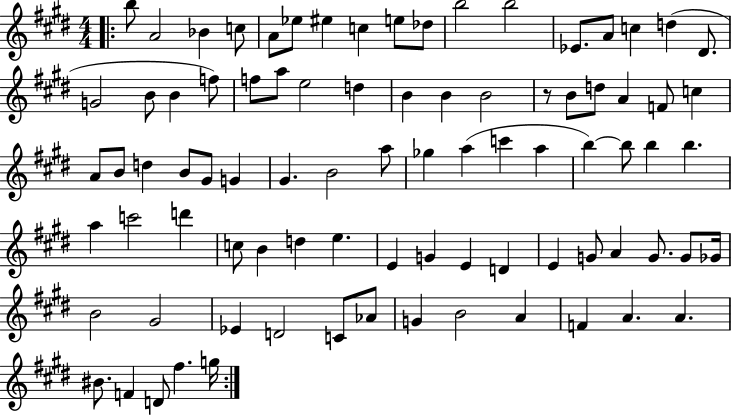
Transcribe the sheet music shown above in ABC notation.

X:1
T:
M:4/4
L:1/8
K:E
|: b A4 _B2 =c | A _e ^e2 =c2 =e _d | b4 b4 | _E3/2 A =c2 (=d2 ^D3/2 |
=G4 B B2 =f) | =f a e4 =d2 | B2 B2 B4 | z B =d A2 =F =c2 |
A B =d2 B G =G2 | G3 B4 a | _g2 (a2 =c'2 a2 | b2-) b b2 b3 |
a2 =c'4 =d'2 | =c B2 =d2 e3 | E2 =G2 E2 =D2 | E2 =G A2 =G3/2 =G _G/2 |
B4 G4 | _E2 =D4 =C _A | =G2 B4 A2 | =F2 A3 A3 |
^B3/2 =F2 =D ^f3 =g/2 :|